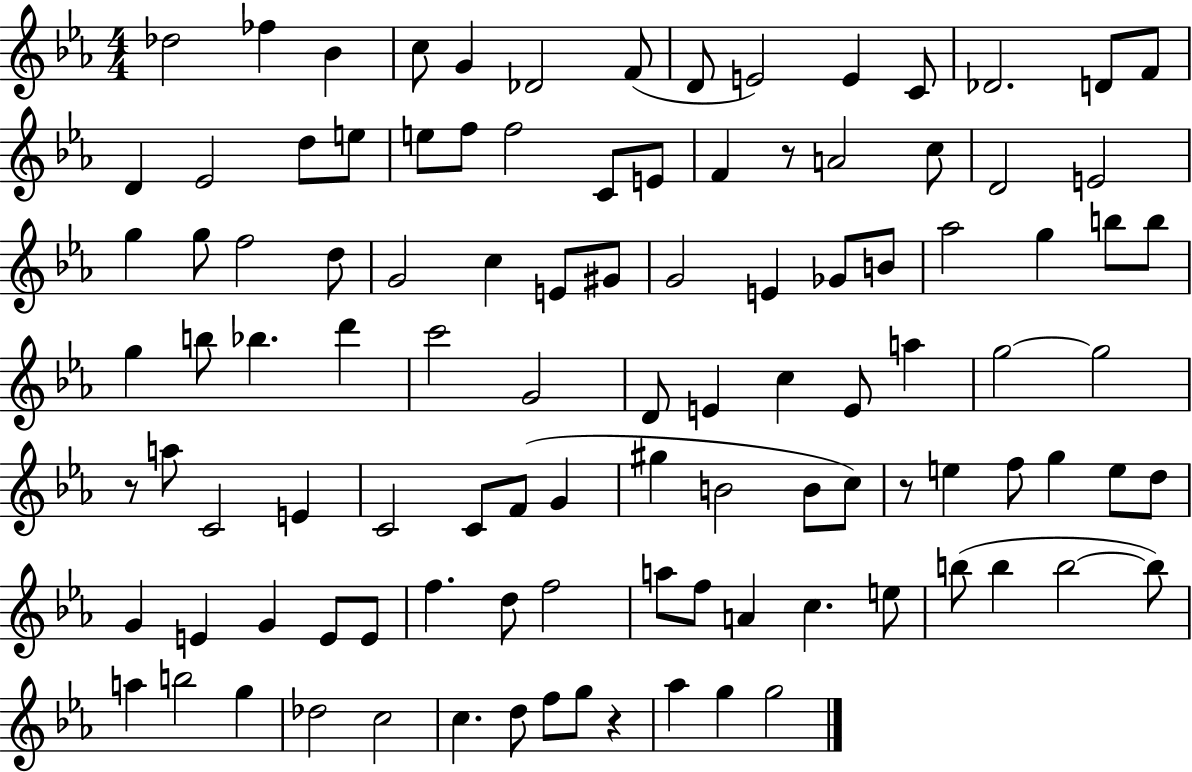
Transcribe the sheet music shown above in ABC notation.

X:1
T:
M:4/4
L:1/8
K:Eb
_d4 _f2 B2 | c G2 _D4 (F | D =E4) =E2 C | _D6 =D F |
D2 E4 d =e | =e f f4 C =E | F2 z =A4 c | D4 =E4 |
g2 g f4 d | G4 c2 =E ^G | G4 =E2 _G =B | a4 g2 =b =b |
g2 =b _b3 d'2 | c'4 G4 | D =E2 c2 =E =a2 | g4- g4 |
z =a C4 =E2 | C4 C (F G2 | ^g2 =B4 =B c) | z =e2 f g2 =e d |
G2 =E2 G2 =E =E | f3 d f4 | =a f =A2 c3 =e | (=b =b2 =b4- =b) |
=a2 =b4 g2 | _d4 c4 | c3 d f g z2 | a2 g2 g4 |]